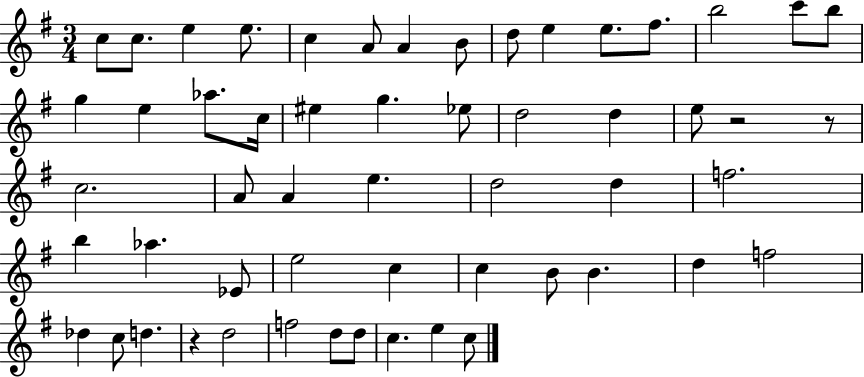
X:1
T:
M:3/4
L:1/8
K:G
c c3/2 e2 e3/2 | c2 A A2 B | d e2 e3/2 f3/2 | b4 c' b |
g2 e2 _a3/2 c/2 | ^e2 g3 _e | d4 d2 | e z4 z |
c6 | A A2 e3 | d4 d2 | =f6 |
b2 _a3 _E | e4 c2 | c2 B B3 | d2 =f4 |
_d2 c =d3 | z2 d4 | =f4 d d | c3 e2 c |]